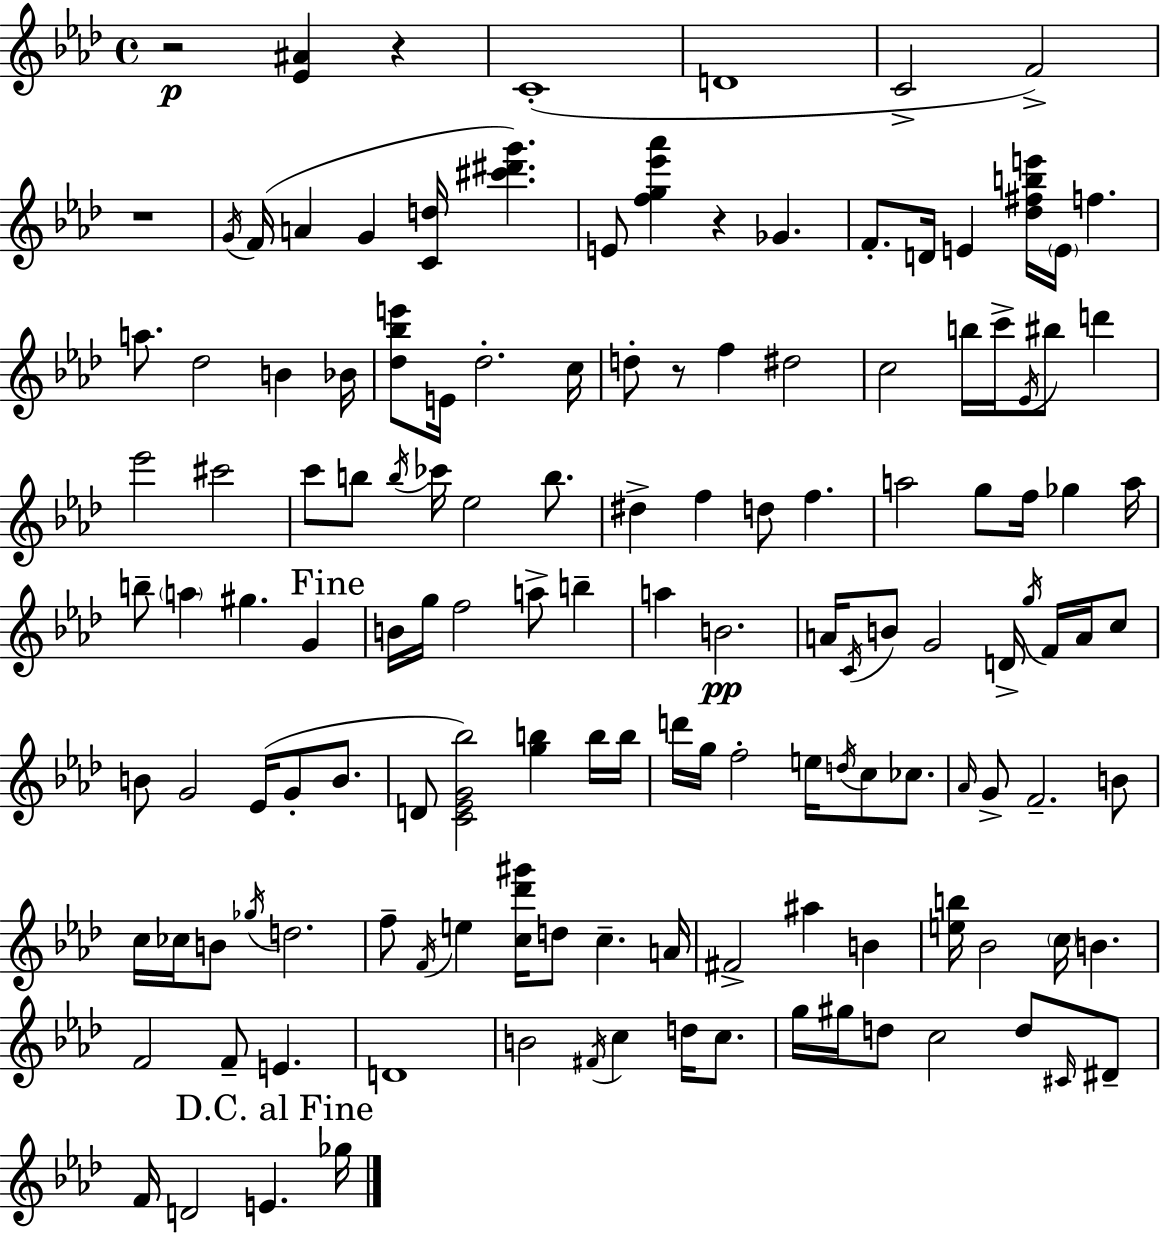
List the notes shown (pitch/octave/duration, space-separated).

R/h [Eb4,A#4]/q R/q C4/w D4/w C4/h F4/h R/w {G4/s} F4/s A4/q G4/q [C4,D5]/s [C#6,D#6,G6]/q. E4/e [F5,G5,Eb6,Ab6]/q R/q Gb4/q. F4/e. D4/s E4/q [Db5,F#5,B5,E6]/s E4/s F5/q. A5/e. Db5/h B4/q Bb4/s [Db5,Bb5,E6]/e E4/s Db5/h. C5/s D5/e R/e F5/q D#5/h C5/h B5/s C6/s {Eb4/s} B#5/e D6/q Eb6/h C#6/h C6/e B5/e {B5/s} Cb6/s Eb5/h B5/e. D#5/q F5/q D5/e F5/q. A5/h G5/e F5/s Gb5/q A5/s B5/e A5/q G#5/q. G4/q B4/s G5/s F5/h A5/e B5/q A5/q B4/h. A4/s {C4/s} B4/e G4/h D4/s {G5/s} F4/s A4/s C5/e B4/e G4/h Eb4/s G4/e B4/e. D4/e [C4,Eb4,G4,Bb5]/h [G5,B5]/q B5/s B5/s D6/s G5/s F5/h E5/s {D5/s} C5/e Cb5/e. {Ab4/s} G4/e F4/h. B4/e C5/s Cb5/s B4/e {Gb5/s} D5/h. F5/e {F4/s} E5/q [C5,Db6,G#6]/s D5/e C5/q. A4/s F#4/h A#5/q B4/q [E5,B5]/s Bb4/h C5/s B4/q. F4/h F4/e E4/q. D4/w B4/h {F#4/s} C5/q D5/s C5/e. G5/s G#5/s D5/e C5/h D5/e {C#4/s} D#4/e F4/s D4/h E4/q. Gb5/s